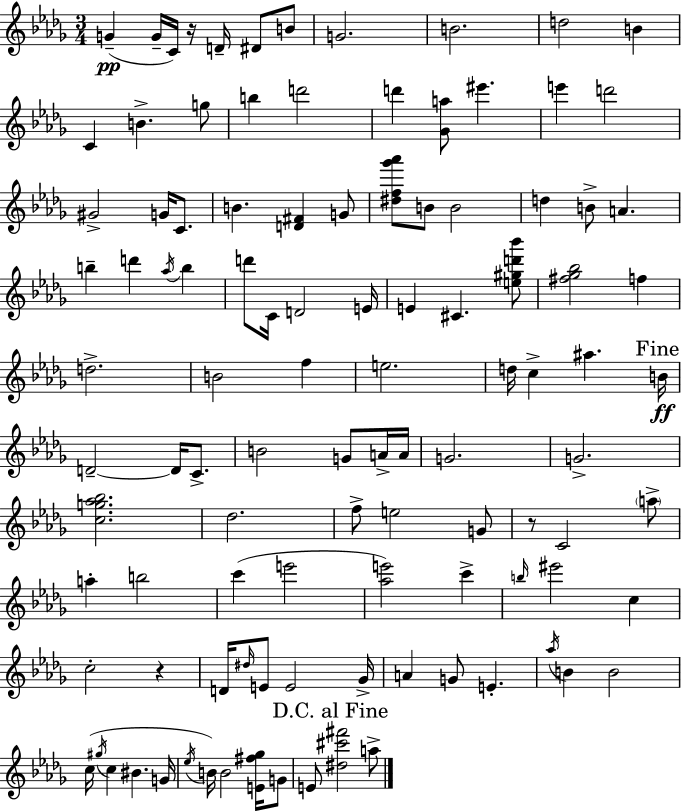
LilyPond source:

{
  \clef treble
  \numericTimeSignature
  \time 3/4
  \key bes \minor
  g'4--(\pp g'16-- c'16) r16 d'16-- dis'8 b'8 | g'2. | b'2. | d''2 b'4 | \break c'4 b'4.-> g''8 | b''4 d'''2 | d'''4 <ges' a''>8 eis'''4. | e'''4 d'''2 | \break gis'2-> g'16 c'8. | b'4. <d' fis'>4 g'8 | <dis'' f'' ges''' aes'''>8 b'8 b'2 | d''4 b'8-> a'4. | \break b''4-- d'''4 \acciaccatura { aes''16 } b''4 | d'''8 c'16 d'2 e'16 | e'4 cis'4. <e'' gis'' d''' bes'''>8 | <fis'' ges'' bes''>2 f''4 | \break d''2.-> | b'2 f''4 | e''2. | d''16 c''4-> ais''4. b'16\ff | \break \once \override Score.RehearsalMark.break-visibility = #begin-of-line-invisible \once \override Score.RehearsalMark.self-alignment-X = #RIGHT \mark "Fine" d'2--~ d'16 c'8.-> | b'2 g'8 a'16-> a'16 | g'2. | g'2.-> | \break <c'' g'' aes'' bes''>2. | des''2. | f''8-> e''2 g'8 | r8 c'2 \parenthesize a''8-> | \break a''4-. b''2 | c'''4( e'''2 | <aes'' e'''>2) c'''4-> | \grace { b''16 } eis'''2 c''4 | \break c''2-. r4 | d'16 \grace { dis''16 } e'8 e'2 ges'16-> | a'4 g'8 e'4.-. | \acciaccatura { aes''16 } b'4 b'2 | \break c''16( \acciaccatura { gis''16 } c''4 bis'4. g'16 | \acciaccatura { ees''16 }) b'16 b'2 <e' fis'' ges''>16 g'8 | e'8 <dis'' cis''' fis'''>2 a''8-> | \once \override Score.RehearsalMark.break-visibility = #begin-of-line-invisible \once \override Score.RehearsalMark.self-alignment-X = #RIGHT \mark "D.C. al Fine" \bar "|."
}